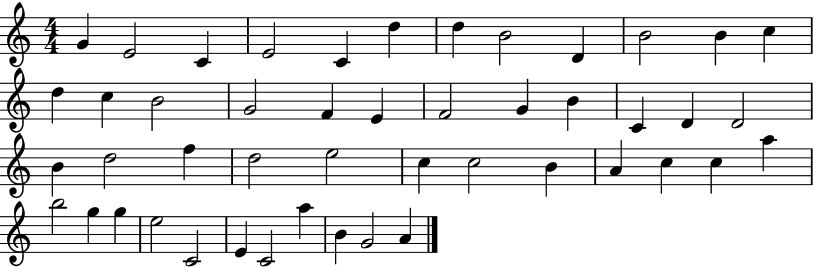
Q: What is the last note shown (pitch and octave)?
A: A4